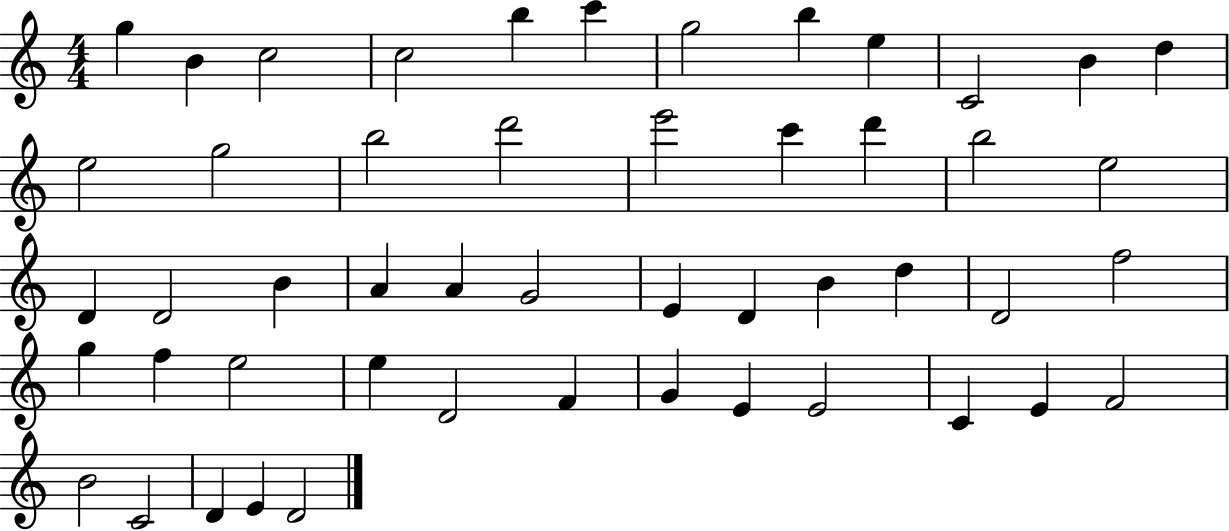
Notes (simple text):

G5/q B4/q C5/h C5/h B5/q C6/q G5/h B5/q E5/q C4/h B4/q D5/q E5/h G5/h B5/h D6/h E6/h C6/q D6/q B5/h E5/h D4/q D4/h B4/q A4/q A4/q G4/h E4/q D4/q B4/q D5/q D4/h F5/h G5/q F5/q E5/h E5/q D4/h F4/q G4/q E4/q E4/h C4/q E4/q F4/h B4/h C4/h D4/q E4/q D4/h